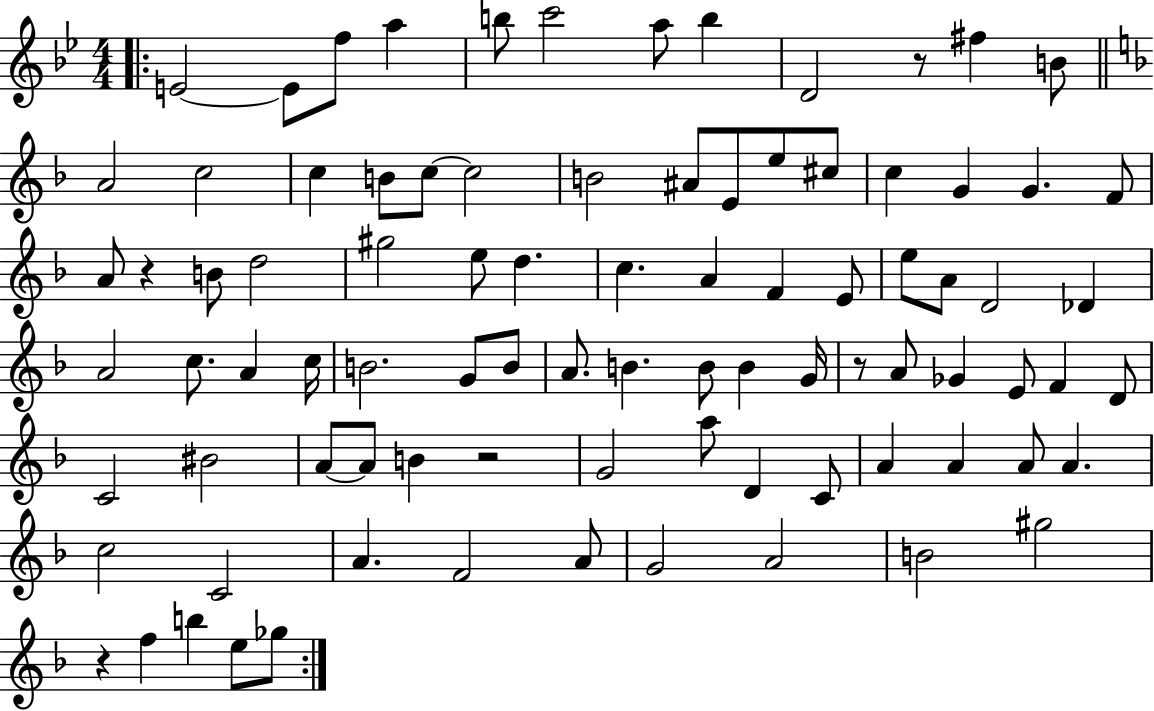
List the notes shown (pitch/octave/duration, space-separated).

E4/h E4/e F5/e A5/q B5/e C6/h A5/e B5/q D4/h R/e F#5/q B4/e A4/h C5/h C5/q B4/e C5/e C5/h B4/h A#4/e E4/e E5/e C#5/e C5/q G4/q G4/q. F4/e A4/e R/q B4/e D5/h G#5/h E5/e D5/q. C5/q. A4/q F4/q E4/e E5/e A4/e D4/h Db4/q A4/h C5/e. A4/q C5/s B4/h. G4/e B4/e A4/e. B4/q. B4/e B4/q G4/s R/e A4/e Gb4/q E4/e F4/q D4/e C4/h B#4/h A4/e A4/e B4/q R/h G4/h A5/e D4/q C4/e A4/q A4/q A4/e A4/q. C5/h C4/h A4/q. F4/h A4/e G4/h A4/h B4/h G#5/h R/q F5/q B5/q E5/e Gb5/e